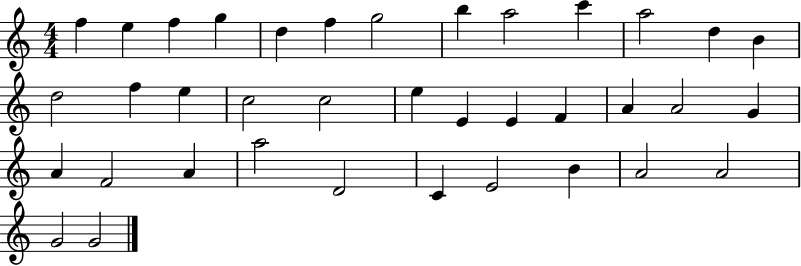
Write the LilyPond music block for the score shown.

{
  \clef treble
  \numericTimeSignature
  \time 4/4
  \key c \major
  f''4 e''4 f''4 g''4 | d''4 f''4 g''2 | b''4 a''2 c'''4 | a''2 d''4 b'4 | \break d''2 f''4 e''4 | c''2 c''2 | e''4 e'4 e'4 f'4 | a'4 a'2 g'4 | \break a'4 f'2 a'4 | a''2 d'2 | c'4 e'2 b'4 | a'2 a'2 | \break g'2 g'2 | \bar "|."
}